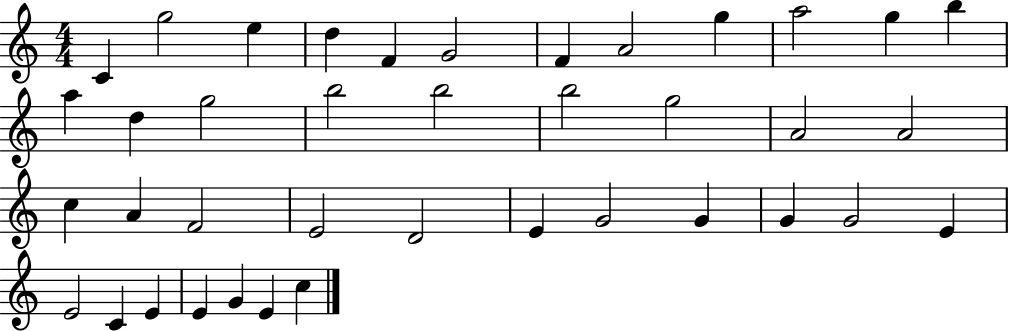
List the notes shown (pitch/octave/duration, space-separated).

C4/q G5/h E5/q D5/q F4/q G4/h F4/q A4/h G5/q A5/h G5/q B5/q A5/q D5/q G5/h B5/h B5/h B5/h G5/h A4/h A4/h C5/q A4/q F4/h E4/h D4/h E4/q G4/h G4/q G4/q G4/h E4/q E4/h C4/q E4/q E4/q G4/q E4/q C5/q